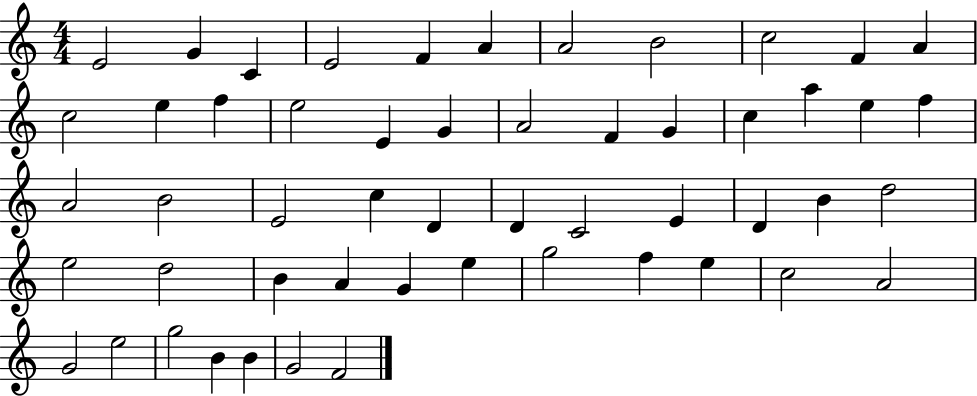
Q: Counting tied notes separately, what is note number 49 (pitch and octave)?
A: G5